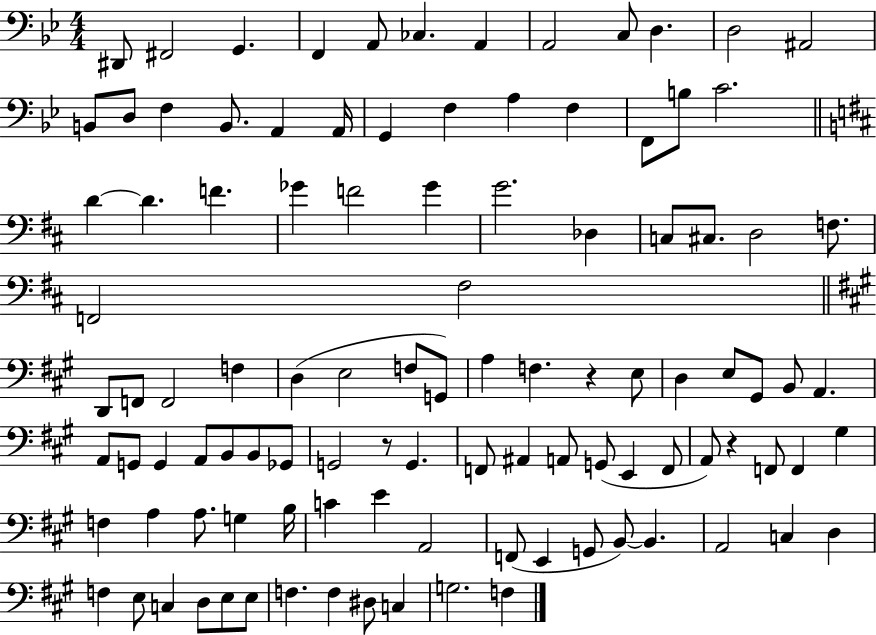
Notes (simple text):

D#2/e F#2/h G2/q. F2/q A2/e Cb3/q. A2/q A2/h C3/e D3/q. D3/h A#2/h B2/e D3/e F3/q B2/e. A2/q A2/s G2/q F3/q A3/q F3/q F2/e B3/e C4/h. D4/q D4/q. F4/q. Gb4/q F4/h Gb4/q G4/h. Db3/q C3/e C#3/e. D3/h F3/e. F2/h F#3/h D2/e F2/e F2/h F3/q D3/q E3/h F3/e G2/e A3/q F3/q. R/q E3/e D3/q E3/e G#2/e B2/e A2/q. A2/e G2/e G2/q A2/e B2/e B2/e Gb2/e G2/h R/e G2/q. F2/e A#2/q A2/e G2/e E2/q F2/e A2/e R/q F2/e F2/q G#3/q F3/q A3/q A3/e. G3/q B3/s C4/q E4/q A2/h F2/e E2/q G2/e B2/e B2/q. A2/h C3/q D3/q F3/q E3/e C3/q D3/e E3/e E3/e F3/q. F3/q D#3/e C3/q G3/h. F3/q